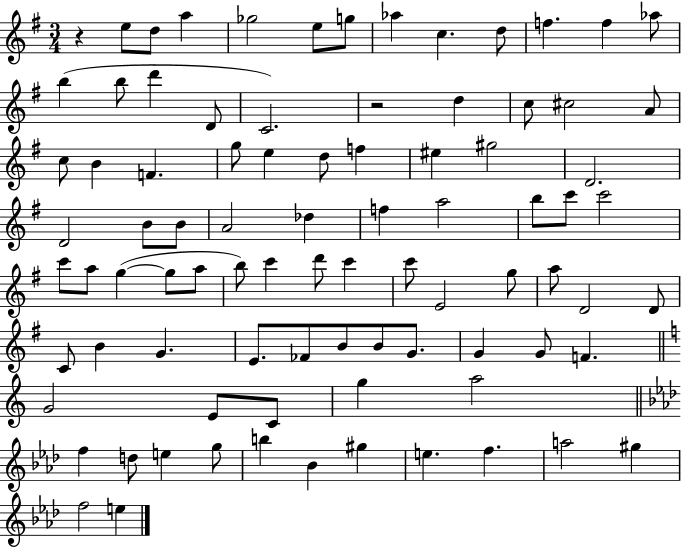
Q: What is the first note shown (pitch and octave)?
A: E5